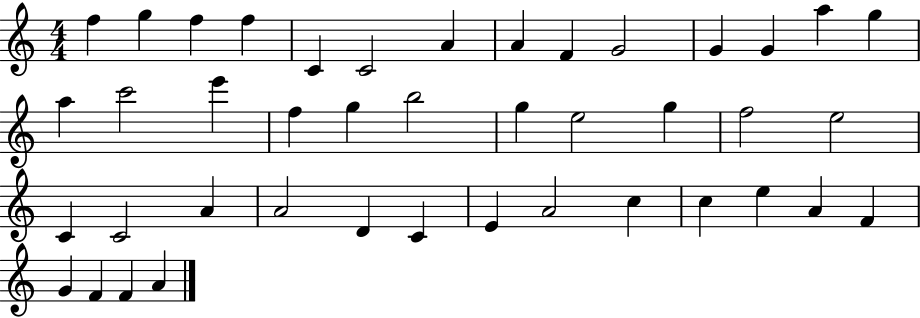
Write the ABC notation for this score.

X:1
T:
M:4/4
L:1/8
K:C
f2 g2 f2 f2 | C2 C4 A2 | A2 F2 G4 | G2 G2 a2 g2 |
a2 c'4 e'2 | f2 g2 b4 | g2 e4 g2 | f4 e4 |
C2 C4 A2 | A4 D2 C2 | E2 A4 c2 | c2 e2 A2 F2 |
G2 F2 F2 A2 |]